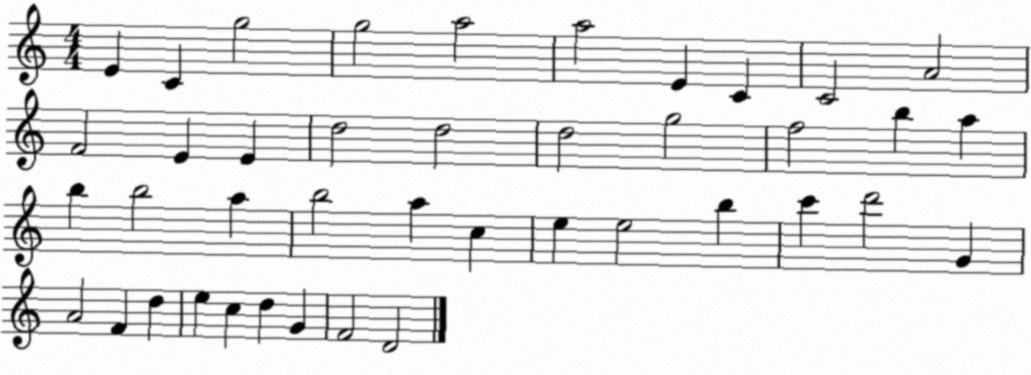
X:1
T:
M:4/4
L:1/8
K:C
E2 C2 g4 | g4 a4 | a4 E2 C2 | C4 A4 |
F4 E2 E2 | d4 d4 | d4 g4 | f4 b2 a2 |
b2 b4 a2 | b4 a2 c2 | e2 e4 b2 | c'2 d'4 G2 |
A4 F2 d2 | e2 c2 d2 G2 | F4 D4 |]